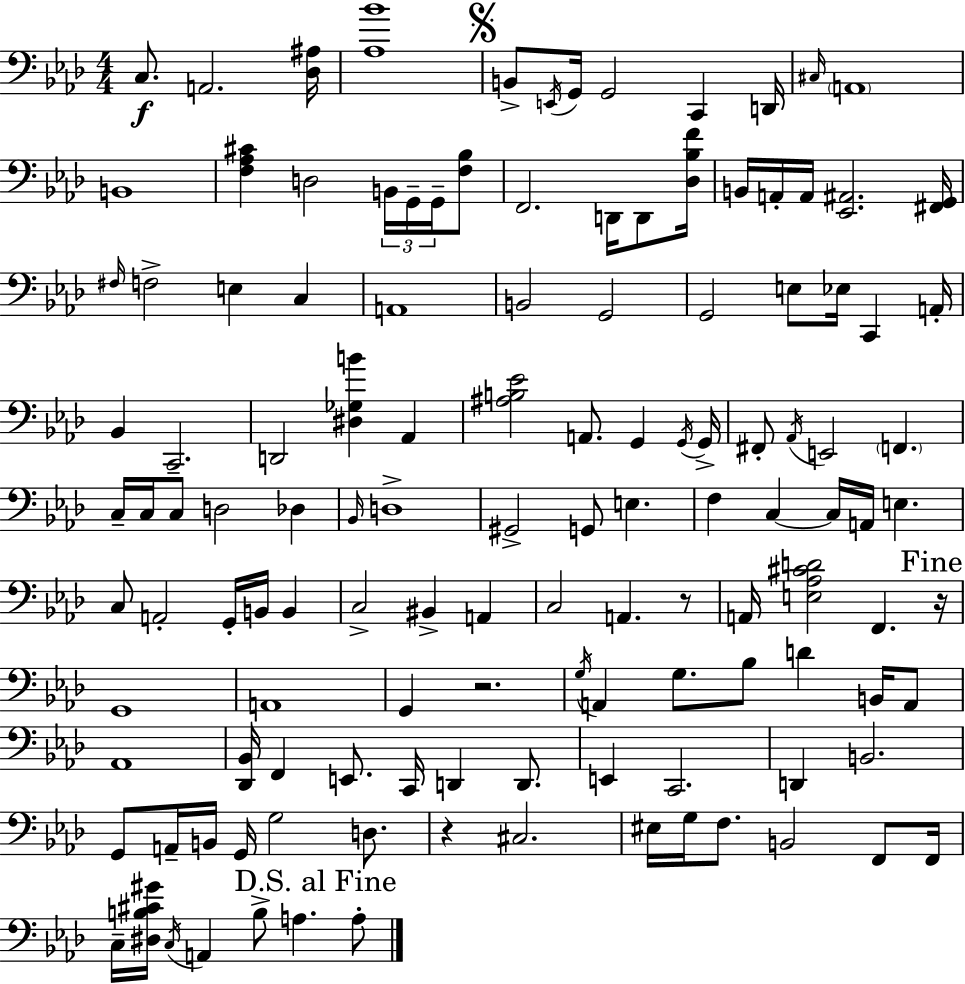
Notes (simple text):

C3/e. A2/h. [Db3,A#3]/s [Ab3,Bb4]/w B2/e {E2/s} G2/s G2/h C2/q D2/s {C#3/s} A2/w B2/w [F3,Ab3,C#4]/q D3/h 3(B2/s G2/s G2/s) [F3,Bb3]/e F2/h. D2/s D2/e [Db3,Bb3,F4]/s B2/s A2/s A2/s [Eb2,A#2]/h. [F#2,G2]/s {F#3/s} F3/h E3/q C3/q A2/w B2/h G2/h G2/h E3/e Eb3/s C2/q A2/s Bb2/q C2/h. D2/h [D#3,Gb3,B4]/q Ab2/q [A#3,B3,Eb4]/h A2/e. G2/q {G2/s} G2/s F#2/e {Ab2/s} E2/h F2/q. C3/s C3/s C3/e D3/h Db3/q {Bb2/s} D3/w G#2/h G2/e E3/q. F3/q C3/q C3/s A2/s E3/q. C3/e A2/h G2/s B2/s B2/q C3/h B#2/q A2/q C3/h A2/q. R/e A2/s [E3,Ab3,C#4,D4]/h F2/q. R/s G2/w A2/w G2/q R/h. {G3/s} A2/q G3/e. Bb3/e D4/q B2/s A2/e Ab2/w [Db2,Bb2]/s F2/q E2/e. C2/s D2/q D2/e. E2/q C2/h. D2/q B2/h. G2/e A2/s B2/s G2/s G3/h D3/e. R/q C#3/h. E#3/s G3/s F3/e. B2/h F2/e F2/s C3/s [D#3,B3,C#4,G#4]/s {C3/s} A2/q B3/e A3/q. A3/e